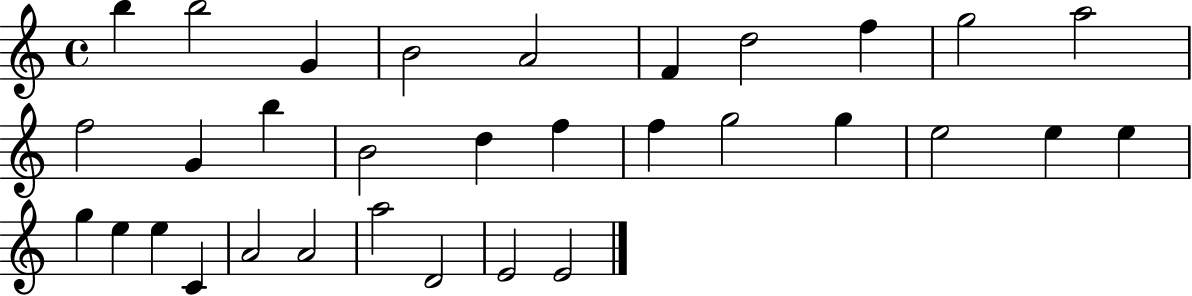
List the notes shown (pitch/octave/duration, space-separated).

B5/q B5/h G4/q B4/h A4/h F4/q D5/h F5/q G5/h A5/h F5/h G4/q B5/q B4/h D5/q F5/q F5/q G5/h G5/q E5/h E5/q E5/q G5/q E5/q E5/q C4/q A4/h A4/h A5/h D4/h E4/h E4/h